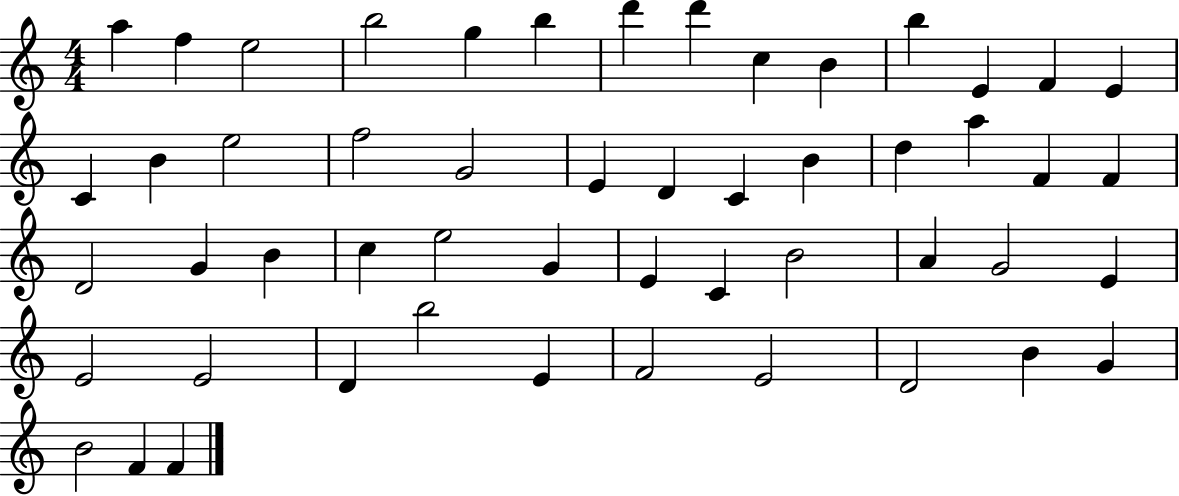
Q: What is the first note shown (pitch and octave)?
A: A5